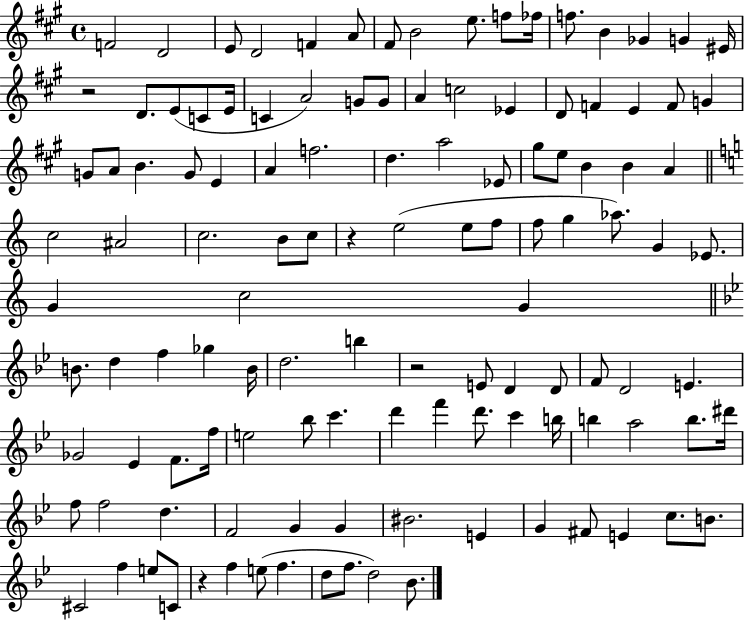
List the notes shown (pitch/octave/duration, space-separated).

F4/h D4/h E4/e D4/h F4/q A4/e F#4/e B4/h E5/e. F5/e Fb5/s F5/e. B4/q Gb4/q G4/q E#4/s R/h D4/e. E4/e C4/e E4/s C4/q A4/h G4/e G4/e A4/q C5/h Eb4/q D4/e F4/q E4/q F4/e G4/q G4/e A4/e B4/q. G4/e E4/q A4/q F5/h. D5/q. A5/h Eb4/e G#5/e E5/e B4/q B4/q A4/q C5/h A#4/h C5/h. B4/e C5/e R/q E5/h E5/e F5/e F5/e G5/q Ab5/e. G4/q Eb4/e. G4/q C5/h G4/q B4/e. D5/q F5/q Gb5/q B4/s D5/h. B5/q R/h E4/e D4/q D4/e F4/e D4/h E4/q. Gb4/h Eb4/q F4/e. F5/s E5/h Bb5/e C6/q. D6/q F6/q D6/e. C6/q B5/s B5/q A5/h B5/e. D#6/s F5/e F5/h D5/q. F4/h G4/q G4/q B#4/h. E4/q G4/q F#4/e E4/q C5/e. B4/e. C#4/h F5/q E5/e C4/e R/q F5/q E5/e F5/q. D5/e F5/e. D5/h Bb4/e.